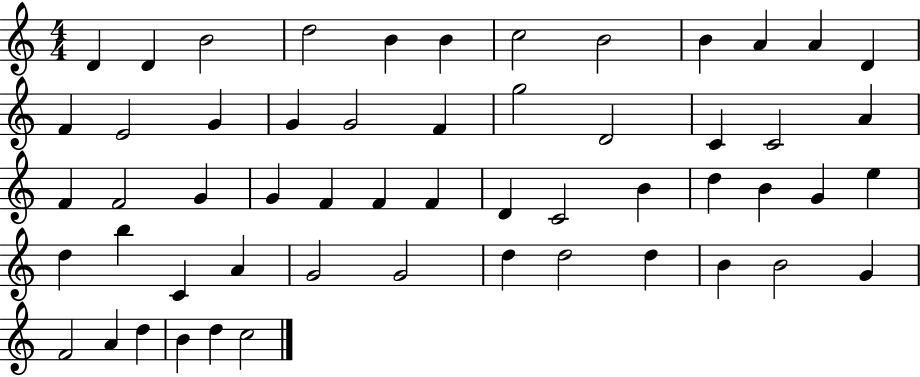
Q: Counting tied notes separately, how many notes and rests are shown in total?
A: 55